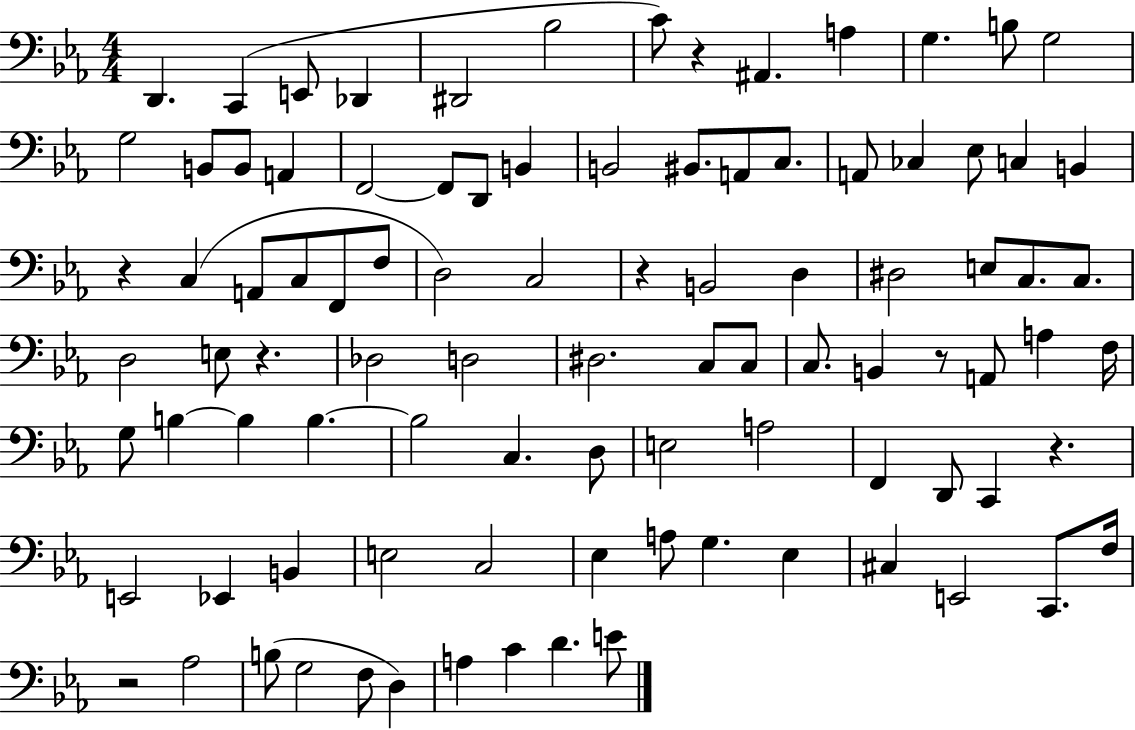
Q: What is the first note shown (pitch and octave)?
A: D2